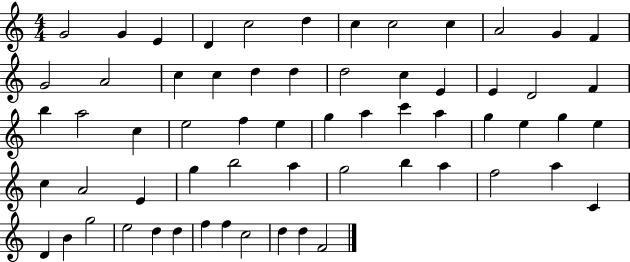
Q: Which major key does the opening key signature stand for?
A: C major